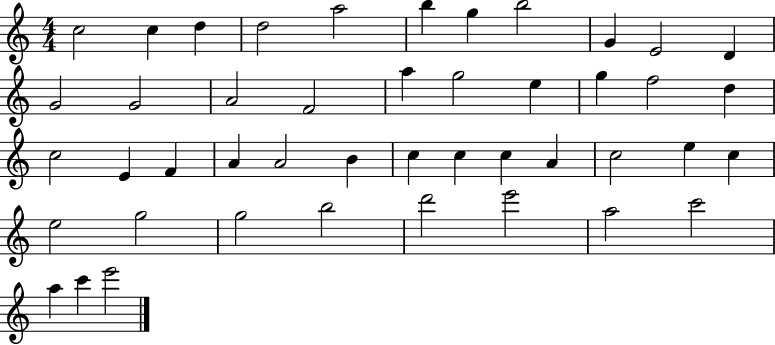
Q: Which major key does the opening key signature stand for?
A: C major